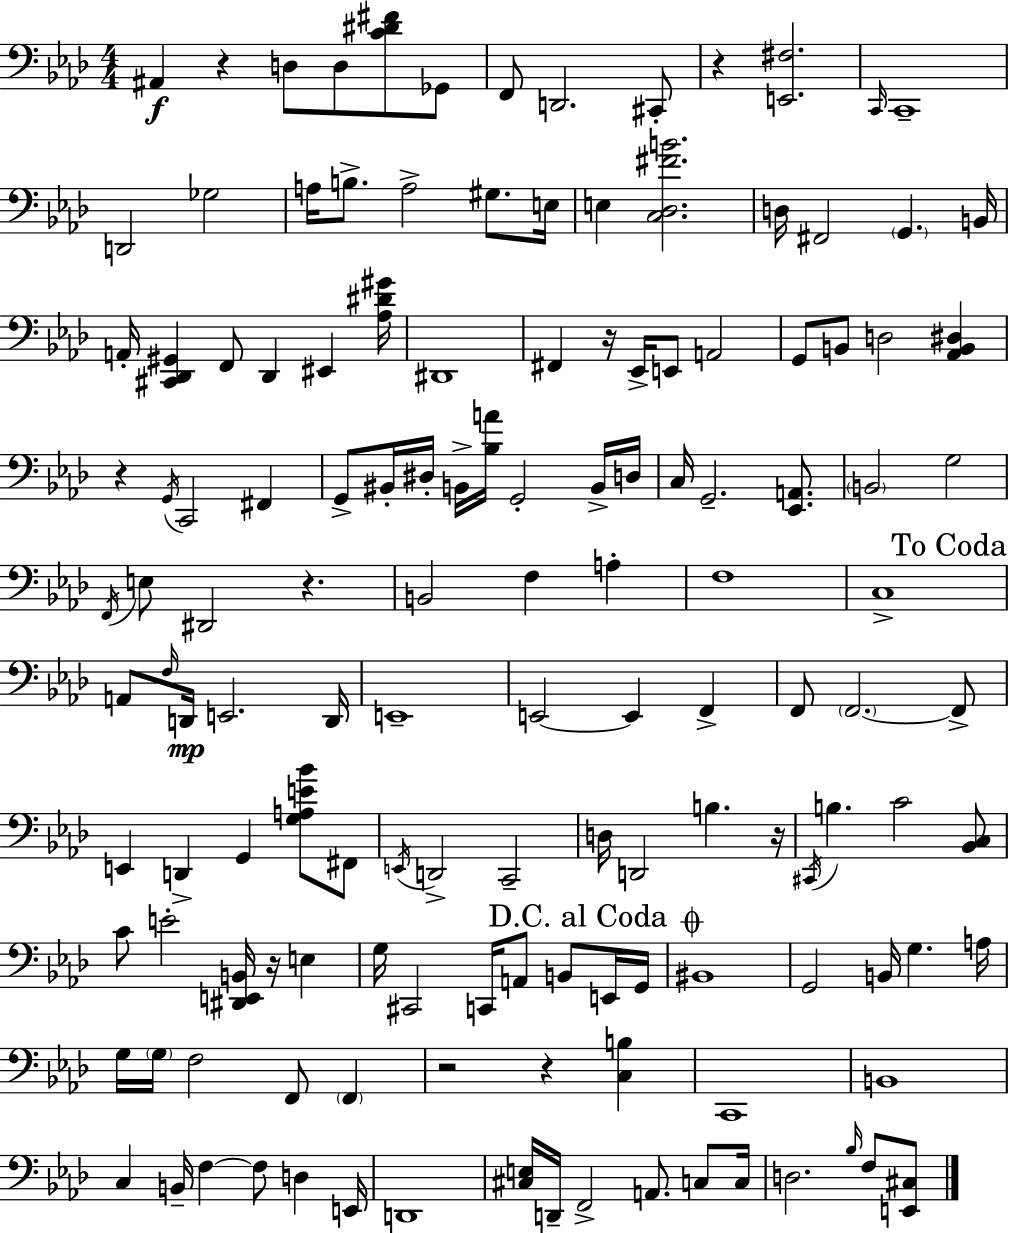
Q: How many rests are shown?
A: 9